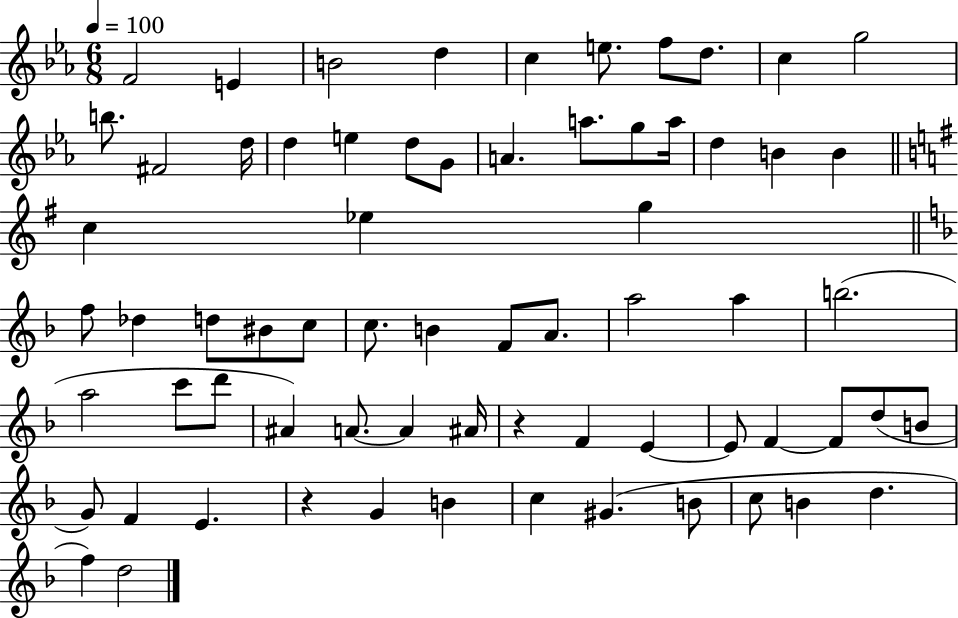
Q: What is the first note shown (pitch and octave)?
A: F4